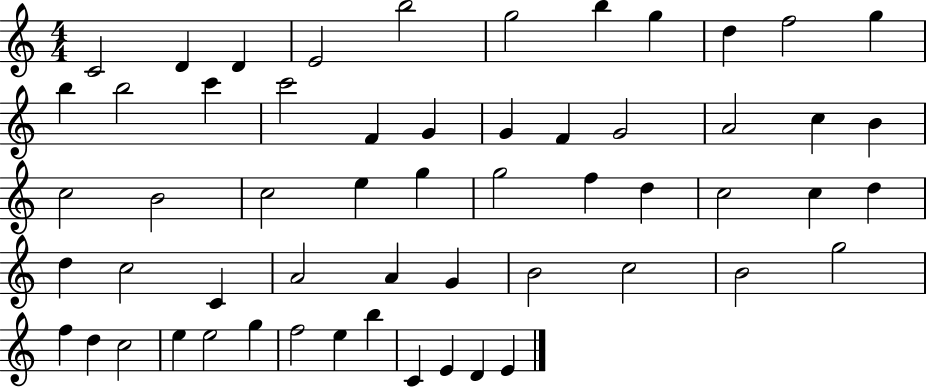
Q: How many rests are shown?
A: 0